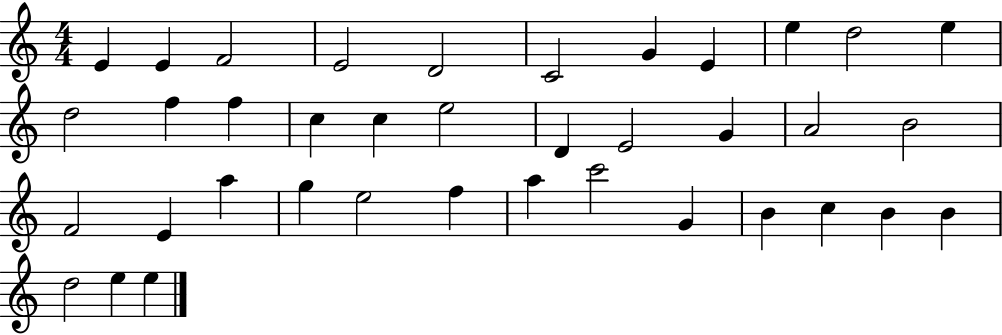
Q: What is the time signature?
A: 4/4